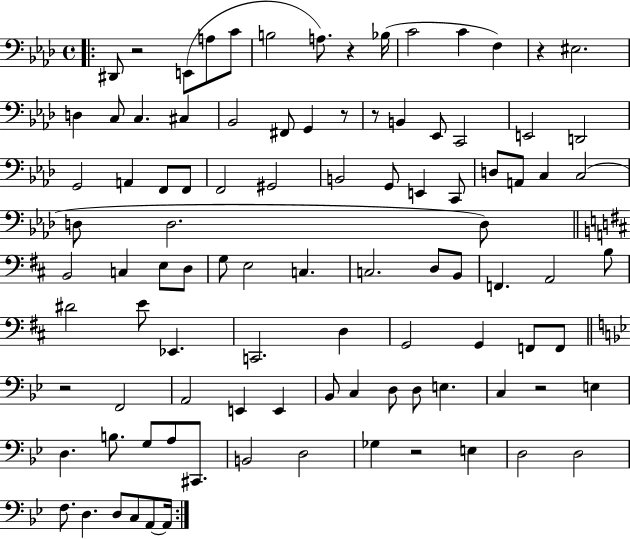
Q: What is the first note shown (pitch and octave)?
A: D#2